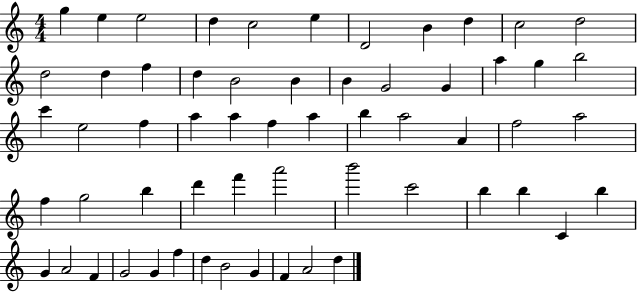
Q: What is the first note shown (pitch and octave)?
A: G5